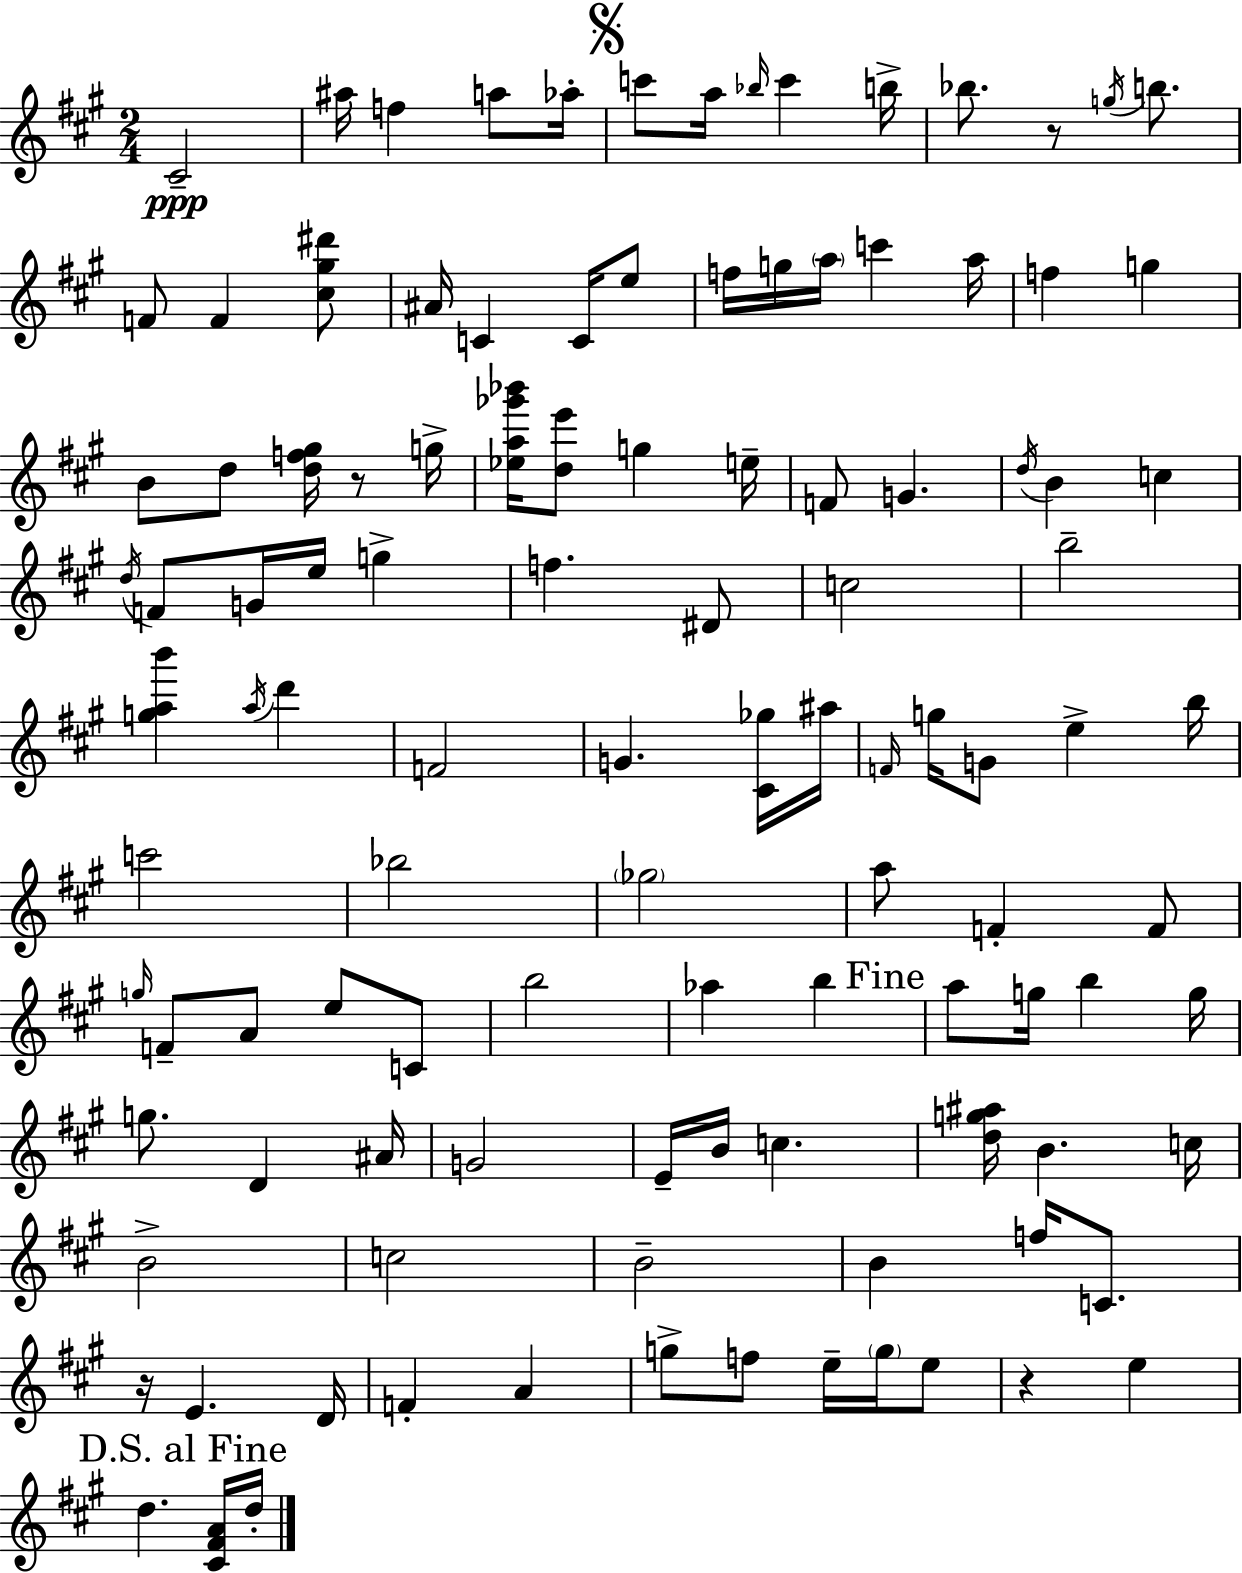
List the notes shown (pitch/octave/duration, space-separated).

C#4/h A#5/s F5/q A5/e Ab5/s C6/e A5/s {Bb5/s} C6/q B5/s Bb5/e. R/e {G5/s} B5/e. F4/e F4/q [C#5,G#5,D#6]/e A#4/s C4/q C4/s E5/e F5/s G5/s A5/s C6/q A5/s F5/q G5/q B4/e D5/e [D5,F5,G#5]/s R/e G5/s [Eb5,A5,Gb6,Bb6]/s [D5,E6]/e G5/q E5/s F4/e G4/q. {D5/s} B4/q C5/q {D5/s} F4/e G4/s E5/s G5/q F5/q. D#4/e C5/h B5/h [G5,A5,B6]/q {A5/s} D6/q F4/h G4/q. [C#4,Gb5]/s A#5/s {F4/s} G5/s G4/e E5/q B5/s C6/h Bb5/h Gb5/h A5/e F4/q F4/e {G5/s} F4/e A4/e E5/e C4/e B5/h Ab5/q B5/q A5/e G5/s B5/q G5/s G5/e. D4/q A#4/s G4/h E4/s B4/s C5/q. [D5,G5,A#5]/s B4/q. C5/s B4/h C5/h B4/h B4/q F5/s C4/e. R/s E4/q. D4/s F4/q A4/q G5/e F5/e E5/s G5/s E5/e R/q E5/q D5/q. [C#4,F#4,A4]/s D5/s